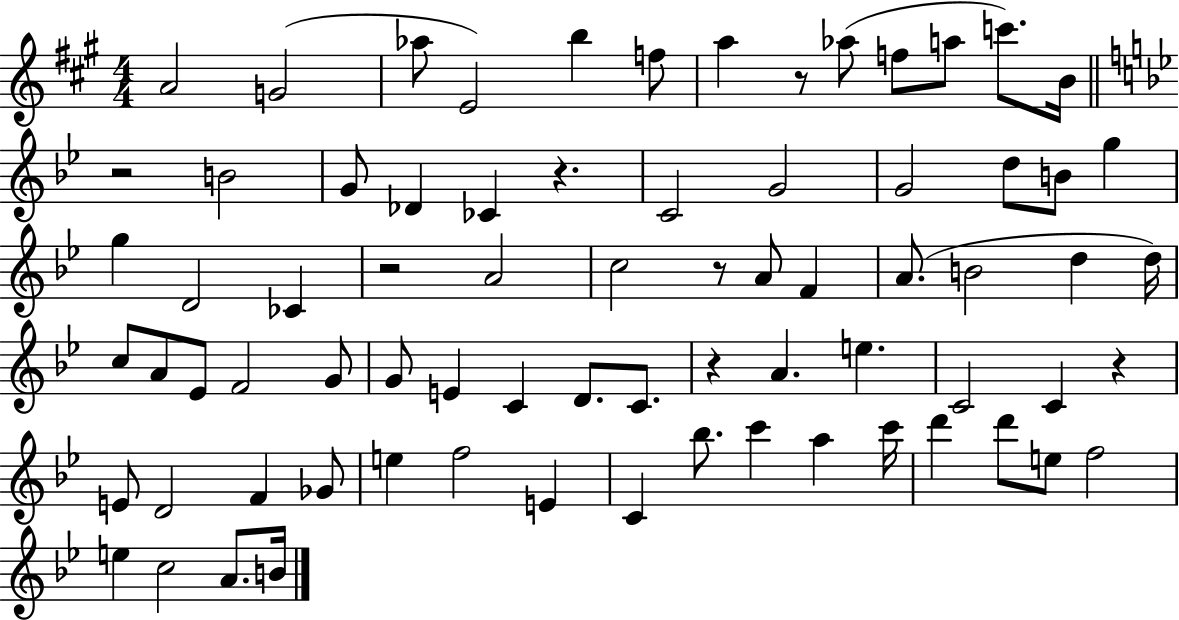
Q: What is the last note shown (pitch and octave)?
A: B4